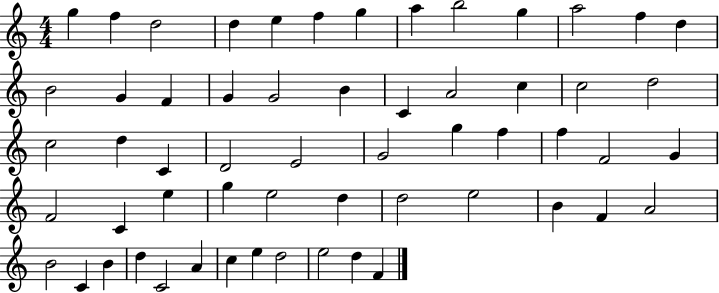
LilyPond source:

{
  \clef treble
  \numericTimeSignature
  \time 4/4
  \key c \major
  g''4 f''4 d''2 | d''4 e''4 f''4 g''4 | a''4 b''2 g''4 | a''2 f''4 d''4 | \break b'2 g'4 f'4 | g'4 g'2 b'4 | c'4 a'2 c''4 | c''2 d''2 | \break c''2 d''4 c'4 | d'2 e'2 | g'2 g''4 f''4 | f''4 f'2 g'4 | \break f'2 c'4 e''4 | g''4 e''2 d''4 | d''2 e''2 | b'4 f'4 a'2 | \break b'2 c'4 b'4 | d''4 c'2 a'4 | c''4 e''4 d''2 | e''2 d''4 f'4 | \break \bar "|."
}